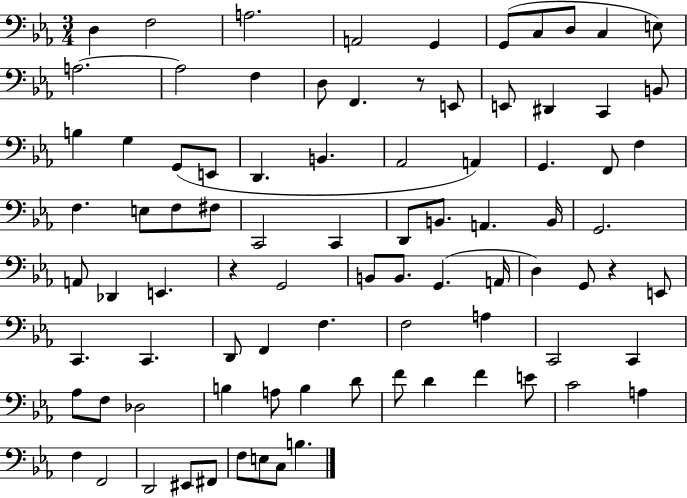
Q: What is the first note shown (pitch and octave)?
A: D3